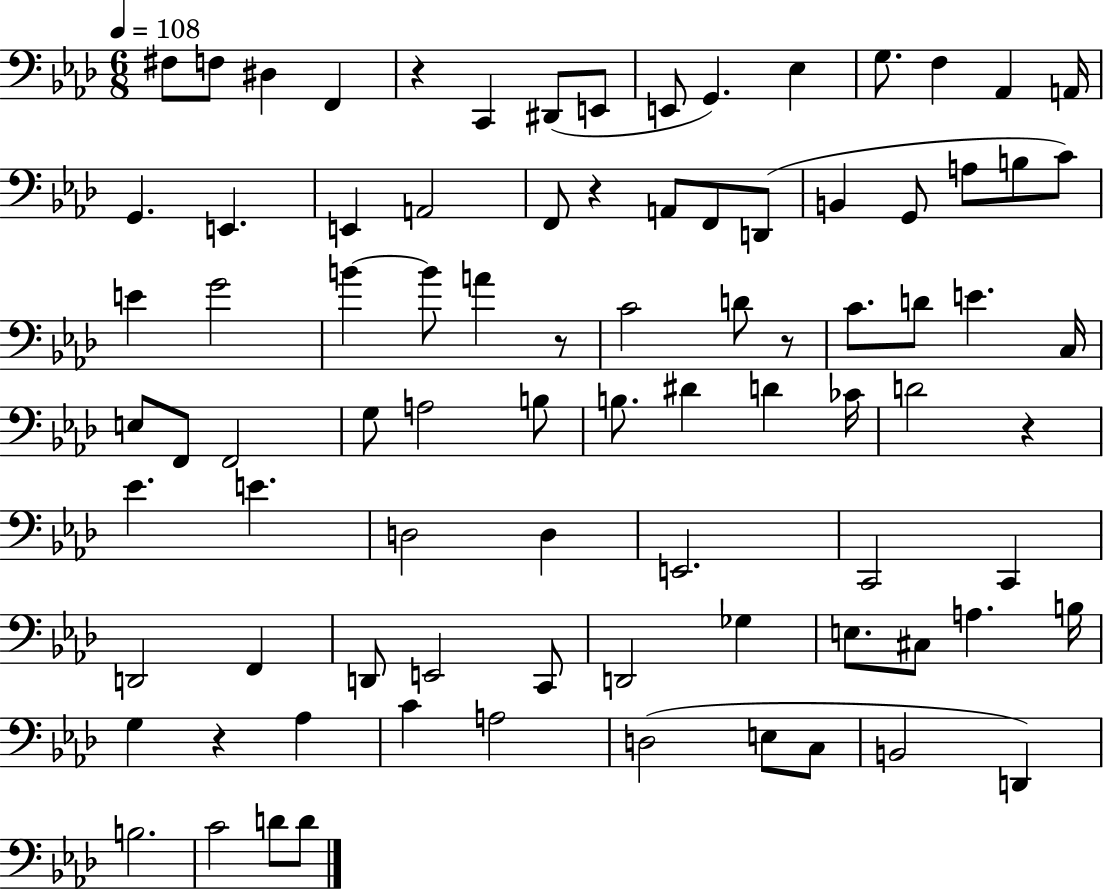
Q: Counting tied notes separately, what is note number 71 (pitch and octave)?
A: A3